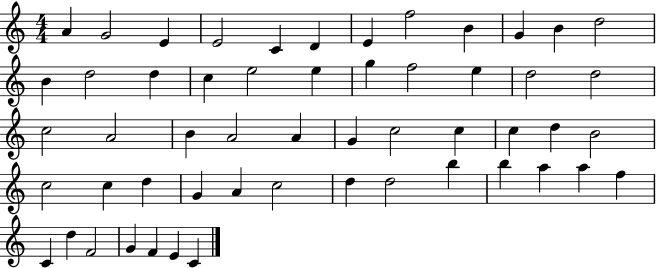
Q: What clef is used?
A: treble